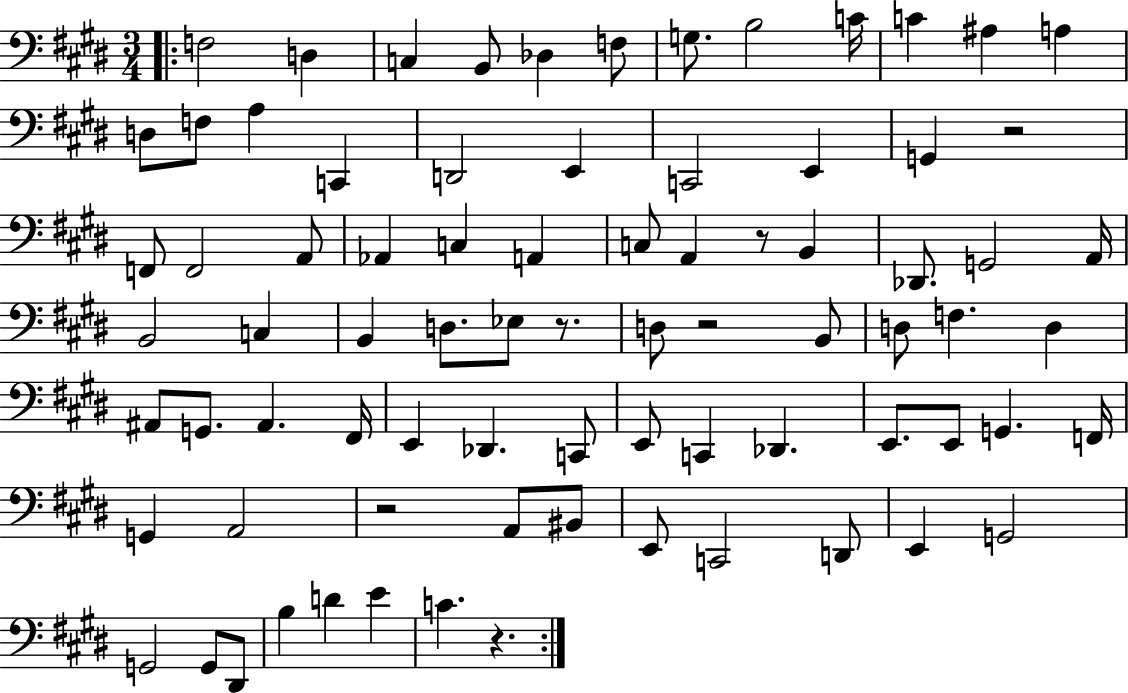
X:1
T:
M:3/4
L:1/8
K:E clef=bass
|: =F,4 =D,2 | =C,2 B,, _D,2 =F, | =G,3/2 B,4 =C/2 | =C2 ^A,2 =A,2 |
=D, =F, A,2 =C,,2 | =D,,4 E,,2 | =C,,4 E,,2 | =G,,2 z4 |
=F,, =F,,4 A,, | _A,,2 =C,2 =A,,2 | =C, A,,2 z B,,2 | _D,,3/2 =G,,4 A,,/2 |
B,,4 =C,2 | B,,2 =D,3/2 _E, z3/2 | =D, z4 B,, | =D, =F,3 =D,2 |
^A,, =G,,3/2 ^A,,3 F,,/2 | E,,2 _D,,3 =C,, | E,, =C,,2 _D,,3 | E,,3/2 E,, =G,,3 =F,,/2 |
=G,,2 A,,4 | z4 A,, ^B,, | E,, =C,,4 =D,, | E,,2 =G,,4 |
=G,,4 =G,, D,, | B,2 =D2 E2 | =C3 z3 :|